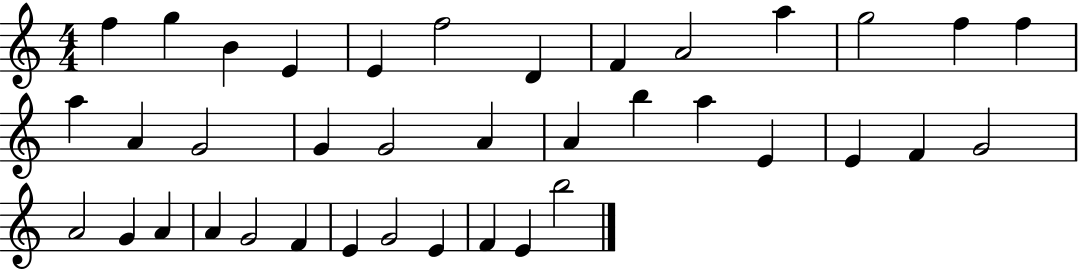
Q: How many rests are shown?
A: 0